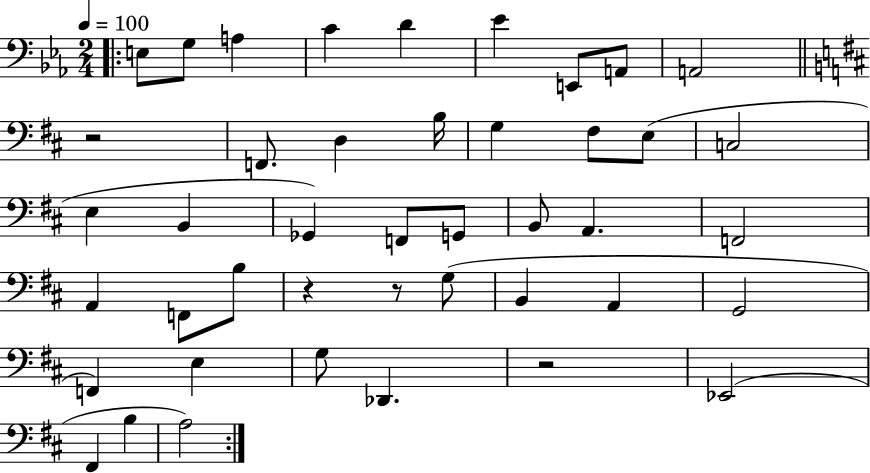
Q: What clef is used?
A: bass